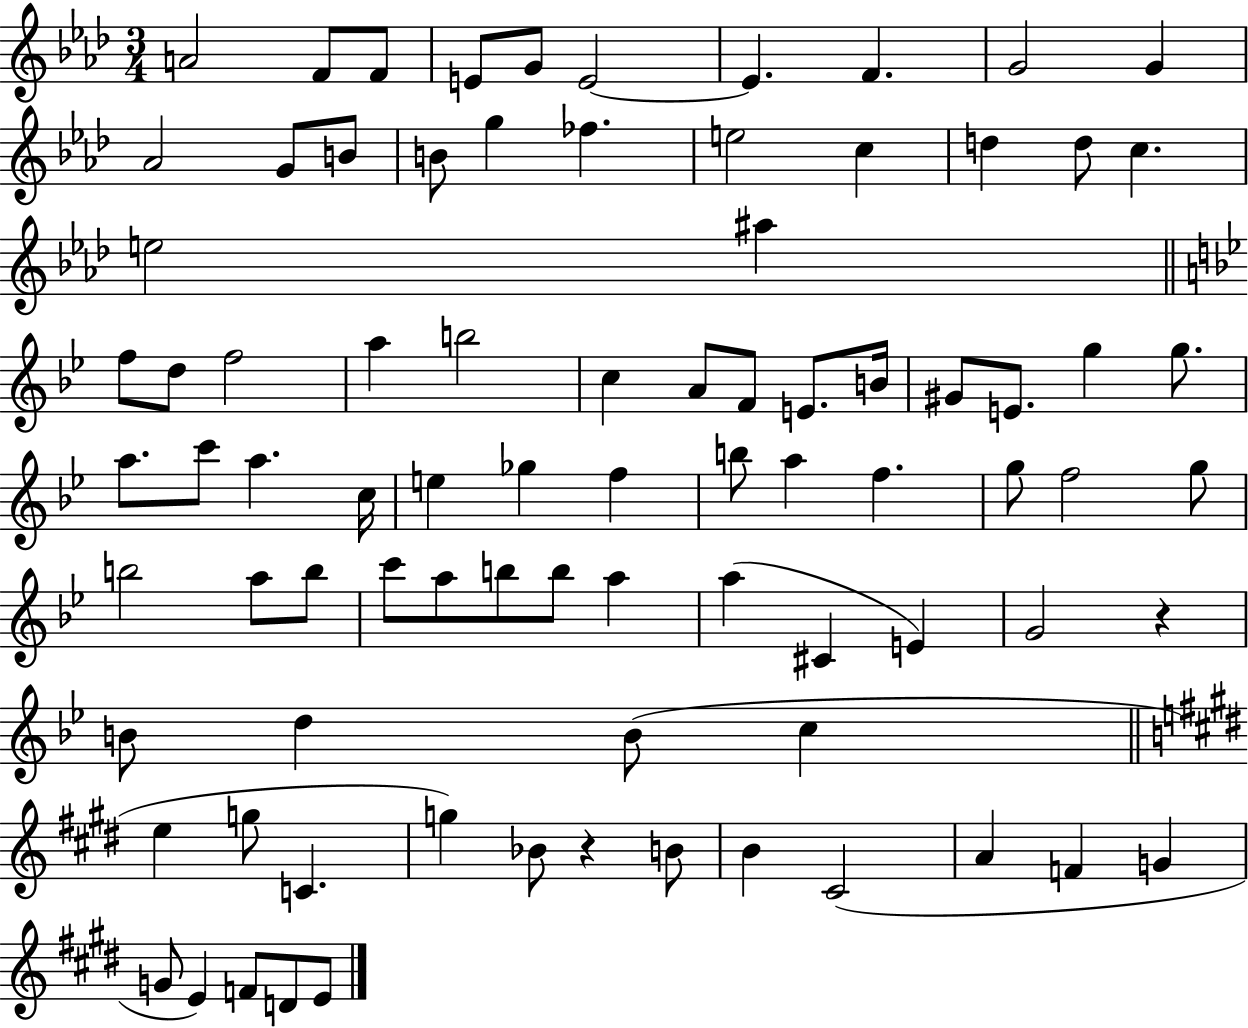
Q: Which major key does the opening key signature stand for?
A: Ab major